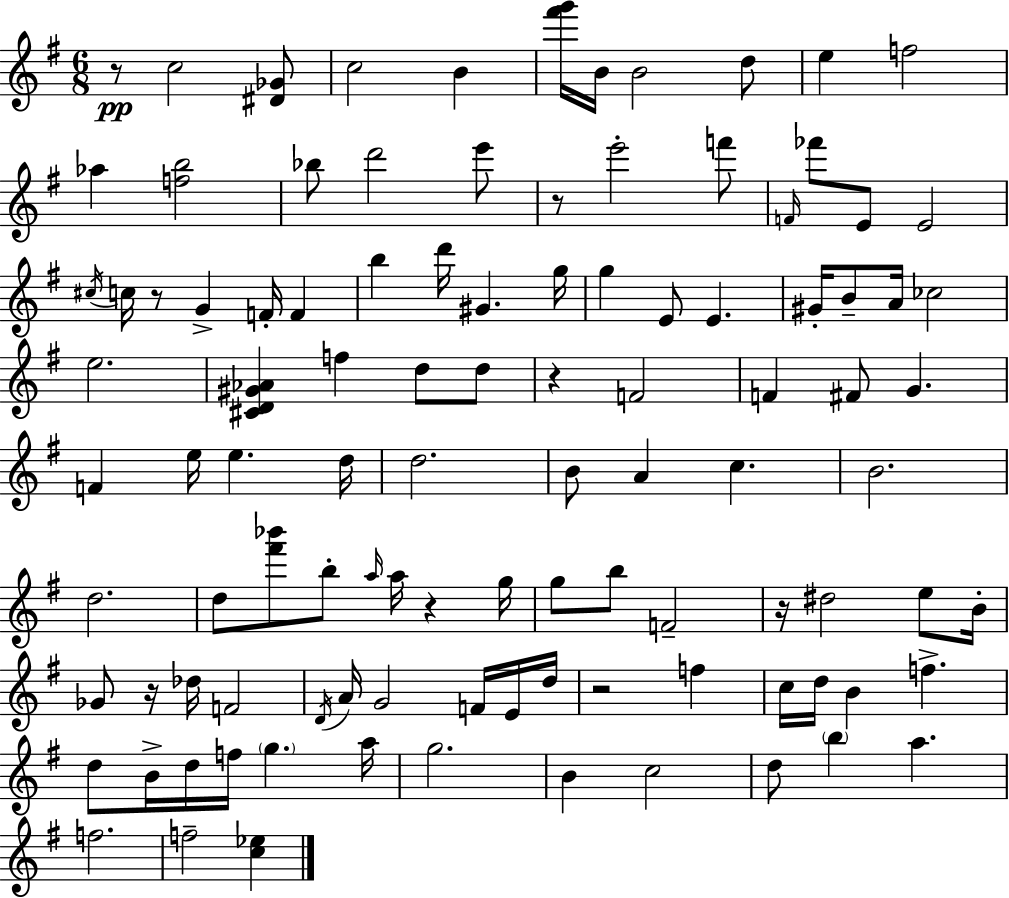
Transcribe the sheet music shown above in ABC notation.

X:1
T:
M:6/8
L:1/8
K:G
!pp!z c4 [^D_G] | c4 B2 | [f'g']/2 B/2 B4 d | e2 =f4 |
_a2 [=fb]4 | _b d'4 e' | z .e'4 =f' | {=F/2} _f' E E4 |
{/^c/2} =c/2 z !accent!G2 .=F/2 =F2 | b2 d'/2 ^G3 =g/2 | g2 E E3 | .^G/2 !tenuto!B A/2 _c4 |
e6 | [^CD^G_A]2 =f2 d d | z2 =F4 | =F2 ^F G3 |
=F2 e/2 e3 d/2 | d6 | B A2 c3 | B6 |
d6 | d [f'_b'] .=b {a/2} a/2 z2 g/2 | g b !tenuto!=F4 | z/2 ^d4 e .B/2 |
_G z/2 _d/2 =F4 | {/D/2} A/2 G4 =F/2 E/2 d/2 | z4 =f2 | c/2 d/2 B2 !accent!=f3 |
d !accent!B/2 d/2 =f/2 g3 a/2 | g6 | B2 c4 | d b2 a3 |
=f6 | !tenuto!=f4 [c_e]2 |]